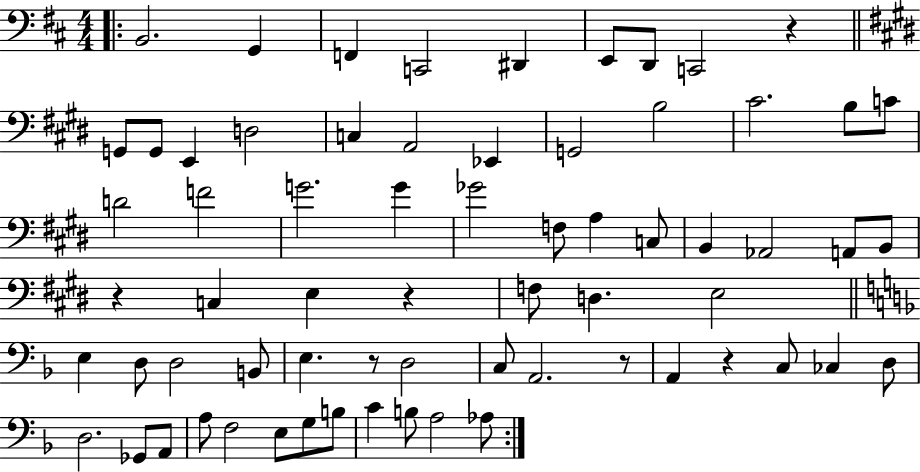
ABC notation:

X:1
T:
M:4/4
L:1/8
K:D clef=bass
|: B,,6 G,,2 | =F,,2 =C,,4 ^D,,2 | E,, D,, =C,,4 z2 ||
K:E clef=bass
=G,, =G,, E,,2 =D,4 | =C,2 A,,4 _E,,2 | =G,,4 B,4 | C6 B, =C |
=D4 =F4 | =G6 =G2 | _G4 =F, A,2 =C, | B,,2 _A,,4 =A,, B,, |
z2 =C,2 E,2 z2 | =F, =D,3 E,4 ||
K:F clef=bass
E,2 D, D,4 =B,, | E,3 z D,4 | C, A,,6 z | A,,2 z2 C, _C,2 D, |
D,6 _G,, A,, | A, F,4 E, G, =B, | C2 =B, A,4 _A, :|